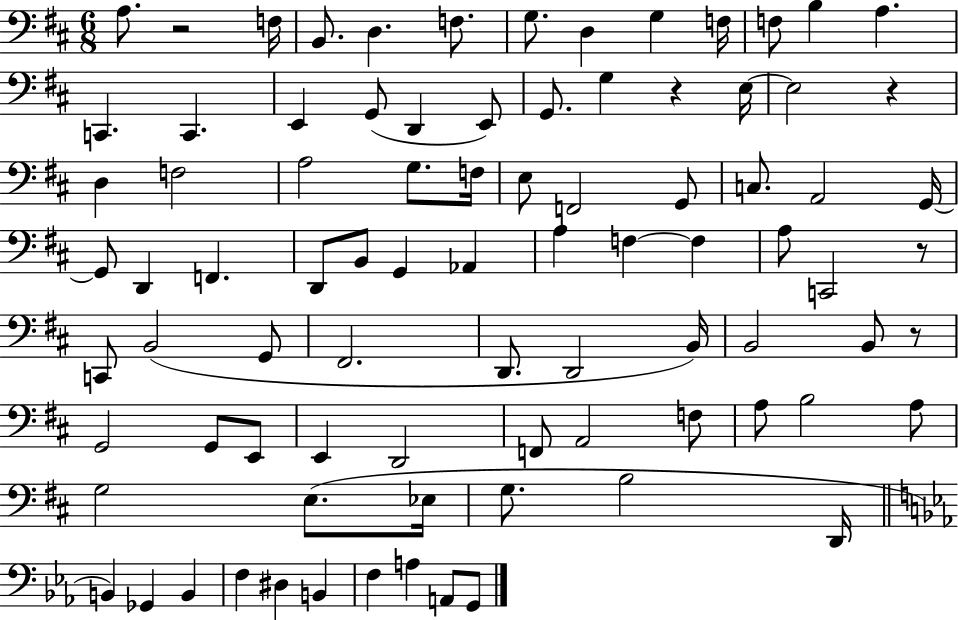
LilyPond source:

{
  \clef bass
  \numericTimeSignature
  \time 6/8
  \key d \major
  a8. r2 f16 | b,8. d4. f8. | g8. d4 g4 f16 | f8 b4 a4. | \break c,4. c,4. | e,4 g,8( d,4 e,8) | g,8. g4 r4 e16~ | e2 r4 | \break d4 f2 | a2 g8. f16 | e8 f,2 g,8 | c8. a,2 g,16~ | \break g,8 d,4 f,4. | d,8 b,8 g,4 aes,4 | a4 f4~ f4 | a8 c,2 r8 | \break c,8 b,2( g,8 | fis,2. | d,8. d,2 b,16) | b,2 b,8 r8 | \break g,2 g,8 e,8 | e,4 d,2 | f,8 a,2 f8 | a8 b2 a8 | \break g2 e8.( ees16 | g8. b2 d,16 | \bar "||" \break \key ees \major b,4) ges,4 b,4 | f4 dis4 b,4 | f4 a4 a,8 g,8 | \bar "|."
}